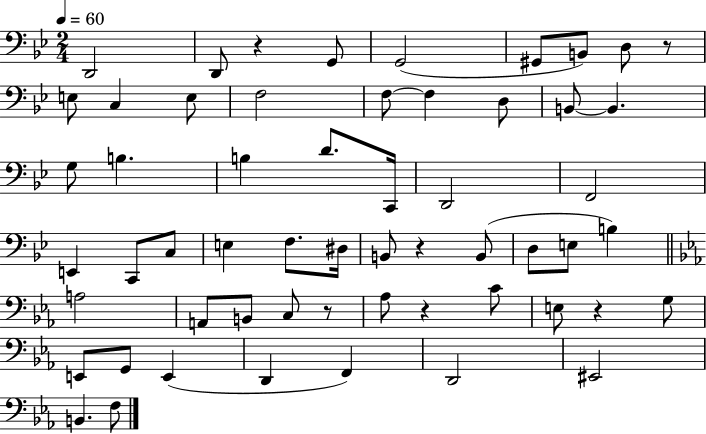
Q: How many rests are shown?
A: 6